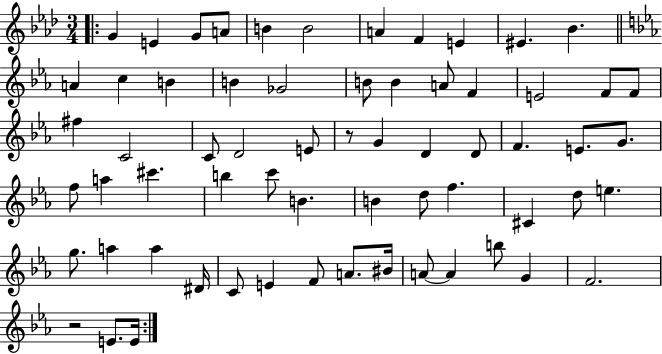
X:1
T:
M:3/4
L:1/8
K:Ab
|: G2 =E2 G =A | =B2 =B4 | =A2 F2 =E2 | ^E3 B3 ||
K:Eb
=A2 c2 =B2 | =B2 _G4 | =B =B2 =A F2 | =E4 F F |
^f2 C4 | C D4 =E | z G2 D2 D | F3 =E3/2 G3/2 |
f =a2 ^c'3 | =b2 c' =B3 | =B2 d f3 | ^C2 d =e3 |
g3/2 =a2 =a2 ^D/2 | C =E2 F =A3/2 ^B/2 | =A- =A2 =b G2 | F6 |
z4 =E3/2 =E/2 :|